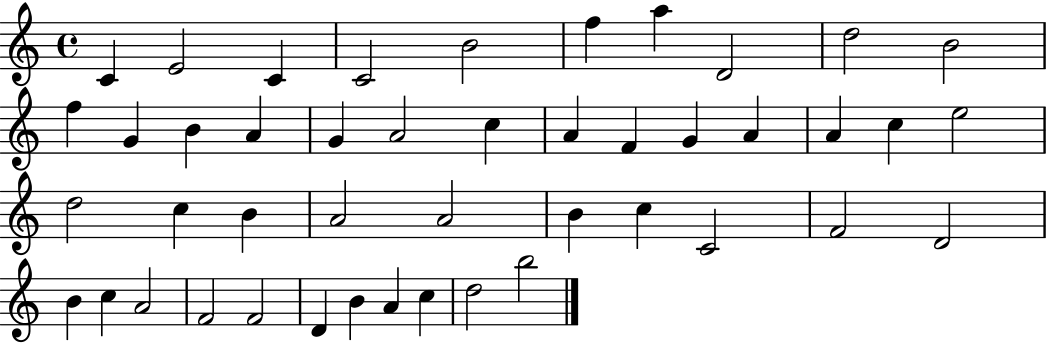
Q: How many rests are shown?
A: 0